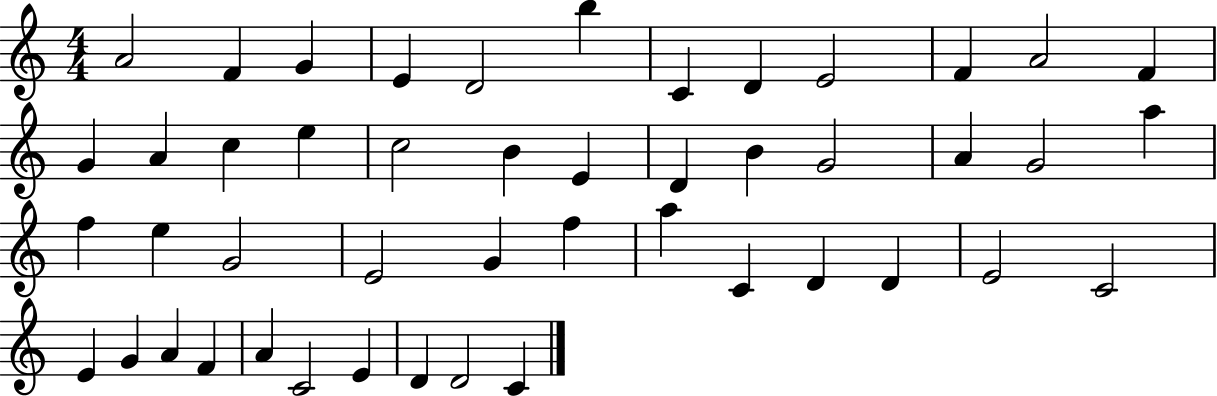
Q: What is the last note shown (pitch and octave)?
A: C4